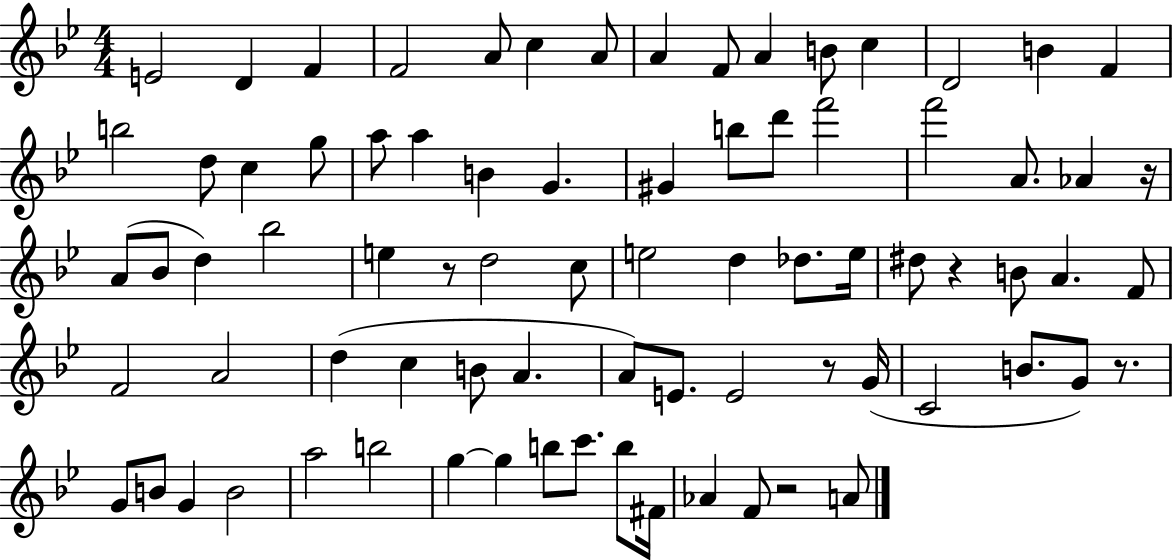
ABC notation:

X:1
T:
M:4/4
L:1/8
K:Bb
=E4 D2 F2 | F4 A c2 A | A2 F A2 =B c2 | D4 =B2 F2 |
=b4 d c2 g | a a2 =B2 G3 | ^G2 =b d' f'4 | f'4 A3/2 _A2 z/2 |
(A B d2) b4 | =e2 z d4 c | =e4 d2 _d3/2 =e/2 | ^d z2 =B A3 F |
F4 A4 | (d2 c2 =B A3 | A) =E3/2 =E4 z (G/2 | C4 =B3/2 G) z3/2 |
G =B G2 =B4 | a4 =b4 | g2- g2 =b c'3/2 =b ^F/2 | _A2 F z4 =A |]